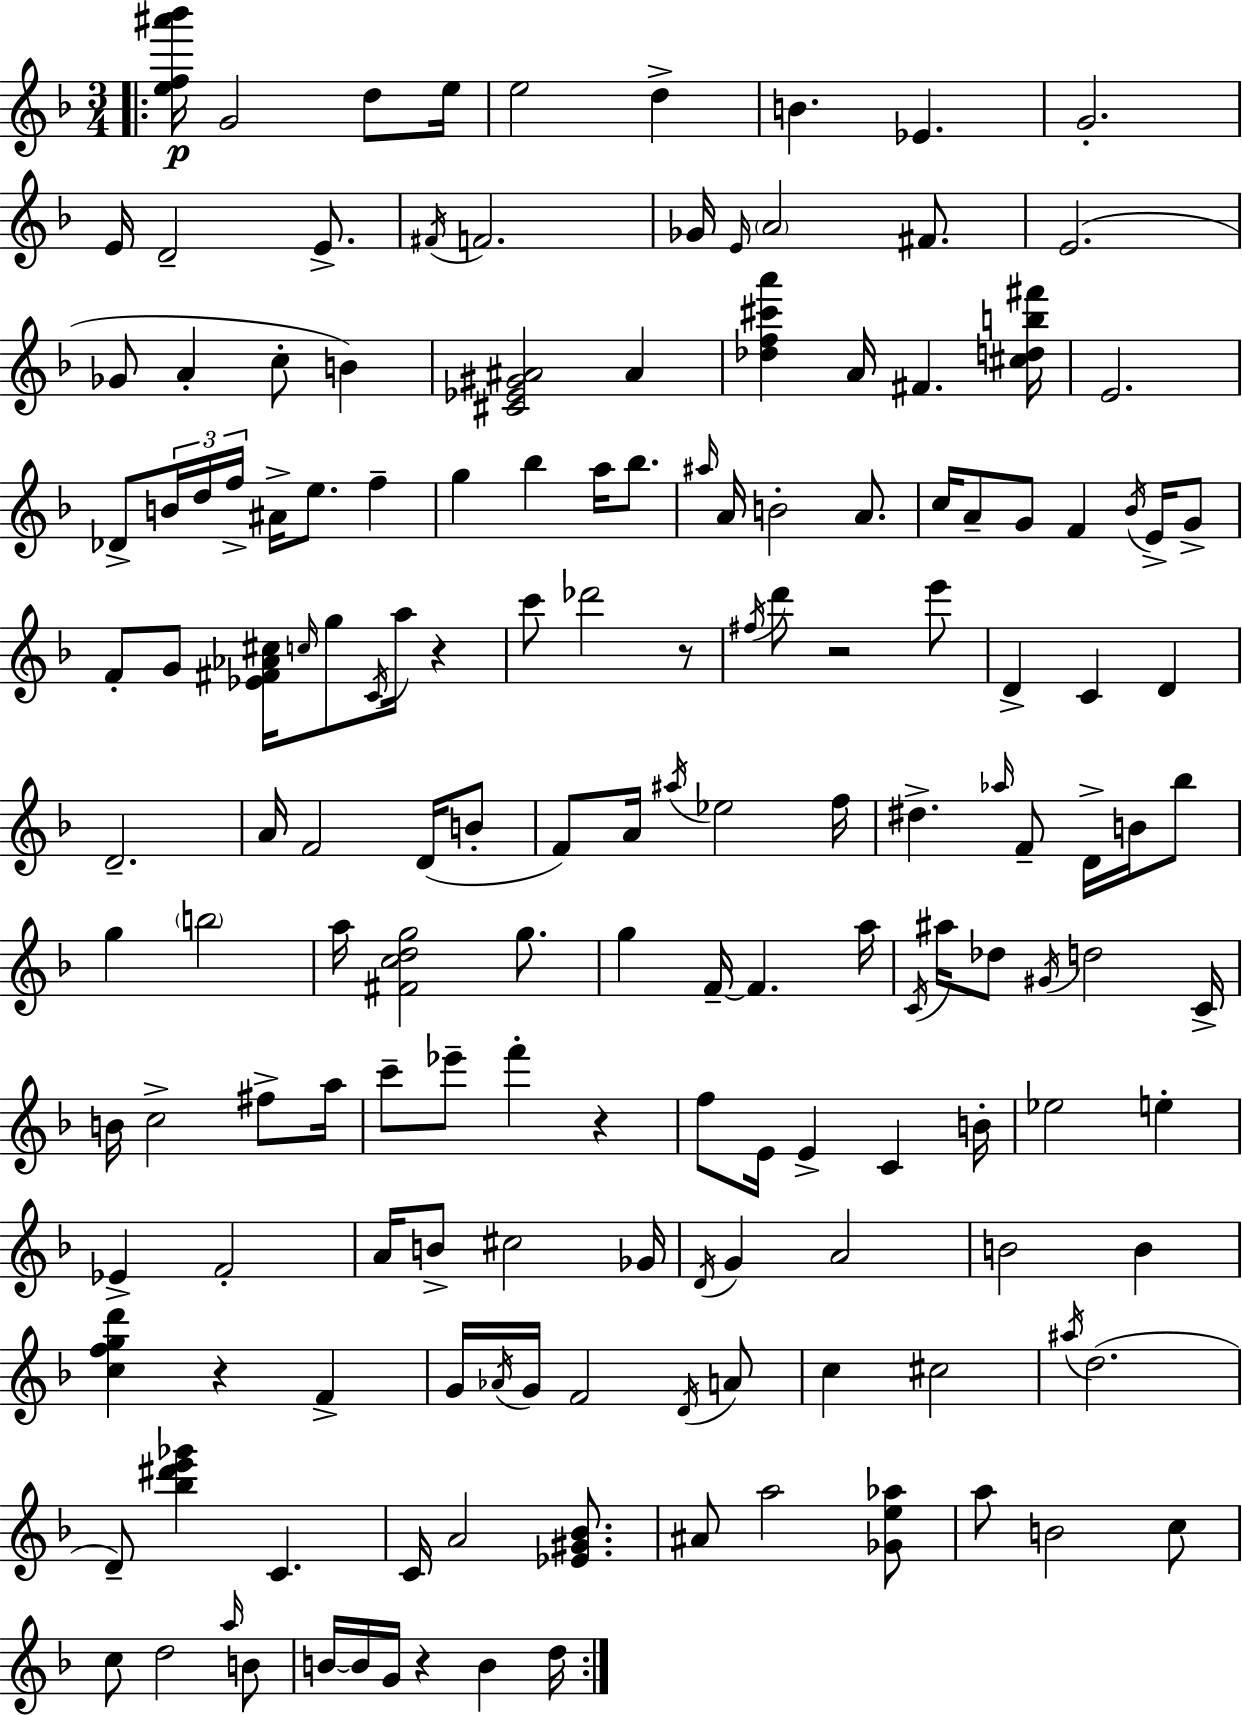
{
  \clef treble
  \numericTimeSignature
  \time 3/4
  \key d \minor
  \repeat volta 2 { \bar ".|:" <e'' f'' ais''' bes'''>16\p g'2 d''8 e''16 | e''2 d''4-> | b'4. ees'4. | g'2.-. | \break e'16 d'2-- e'8.-> | \acciaccatura { fis'16 } f'2. | ges'16 \grace { e'16 } \parenthesize a'2 fis'8. | e'2.( | \break ges'8 a'4-. c''8-. b'4) | <cis' ees' gis' ais'>2 ais'4 | <des'' f'' cis''' a'''>4 a'16 fis'4. <cis'' d'' b'' fis'''>16 | e'2. | \break des'8-> \tuplet 3/2 { b'16 d''16 f''16-> } ais'16-> e''8. f''4-- | g''4 bes''4 a''16 bes''8. | \grace { ais''16 } a'16 b'2-. a'8. | c''16 a'8-- g'8 f'4 \acciaccatura { bes'16 } e'16-> g'8-> | \break f'8-. g'8 <ees' fis' aes' cis''>16 \grace { c''16 } g''8 \acciaccatura { c'16 } a''16 r4 | c'''8 des'''2 r8 | \acciaccatura { fis''16 } d'''8 r2 e'''8 | d'4-> c'4 d'4 | \break d'2.-- | a'16 f'2 d'16( b'8-. | f'8) a'16 \acciaccatura { ais''16 } ees''2 f''16 | dis''4.-> \grace { aes''16 } f'8-- d'16-> b'16 bes''8 | \break g''4 \parenthesize b''2 | a''16 <fis' c'' d'' g''>2 g''8. | g''4 f'16--~ f'4. a''16 | \acciaccatura { c'16 } ais''16 des''8 \acciaccatura { gis'16 } d''2 c'16-> | \break b'16 c''2-> fis''8-> a''16 | c'''8-- ees'''8-- f'''4-. r4 | f''8 e'16 e'4-> c'4 b'16-. | ees''2 e''4-. | \break ees'4-> f'2-. | a'16 b'8-> cis''2 ges'16 | \acciaccatura { d'16 } g'4 a'2 | b'2 b'4 | \break <c'' f'' g'' d'''>4 r4 f'4-> | g'16 \acciaccatura { aes'16 } g'16 f'2 \acciaccatura { d'16 } a'8 | c''4 cis''2 | \acciaccatura { ais''16 }( d''2. | \break d'8--) <bes'' dis''' e''' ges'''>4 c'4. | c'16 a'2 <ees' gis' bes'>8. | ais'8 a''2 <ges' e'' aes''>8 | a''8 b'2 c''8 | \break c''8 d''2 \grace { a''16 } b'8 | b'16~ b'16 g'16 r4 b'4 d''16 | }
}